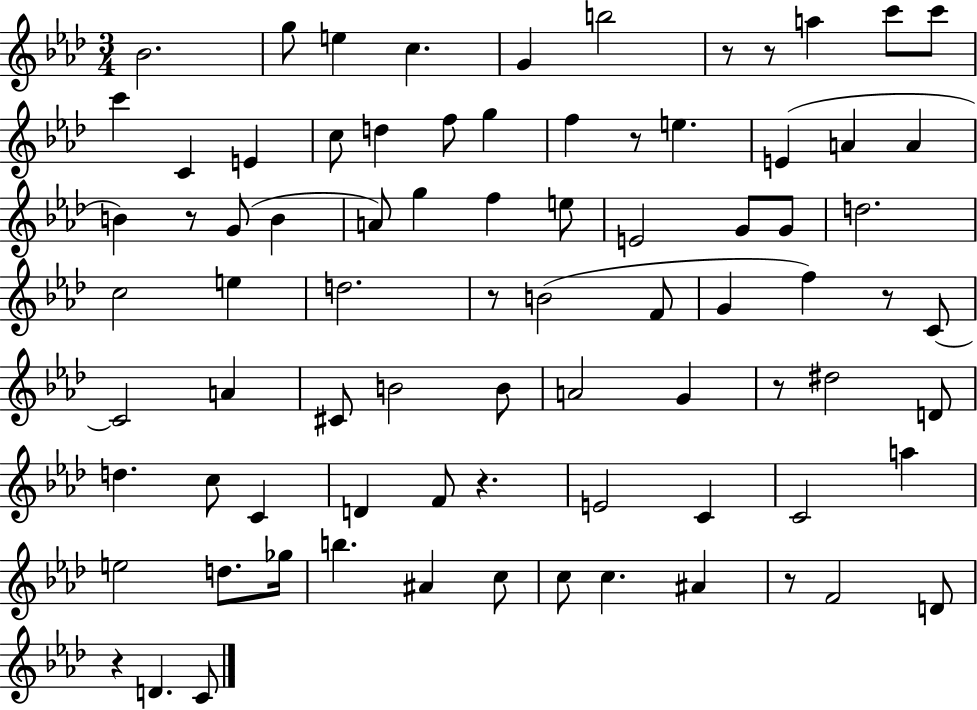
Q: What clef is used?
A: treble